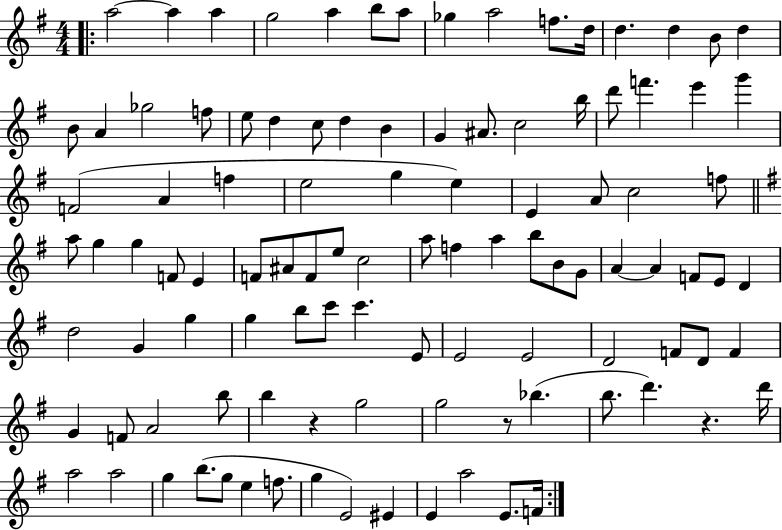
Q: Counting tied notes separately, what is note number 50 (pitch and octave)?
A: F4